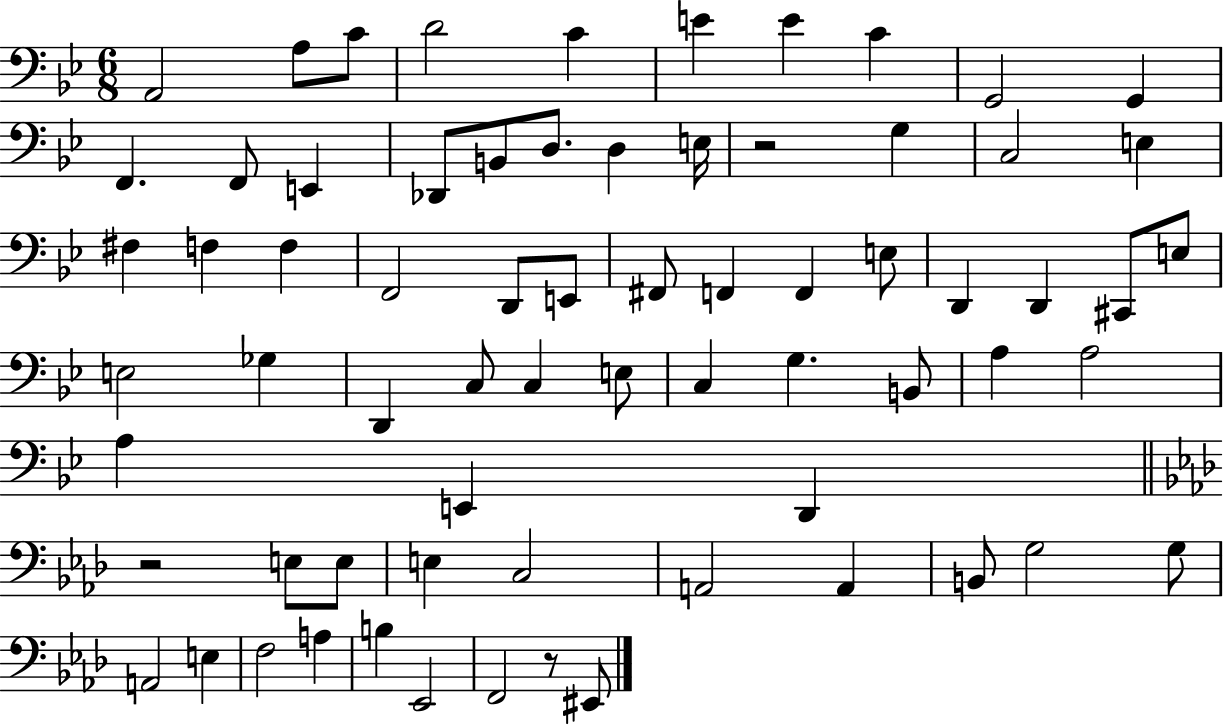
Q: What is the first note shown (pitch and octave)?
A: A2